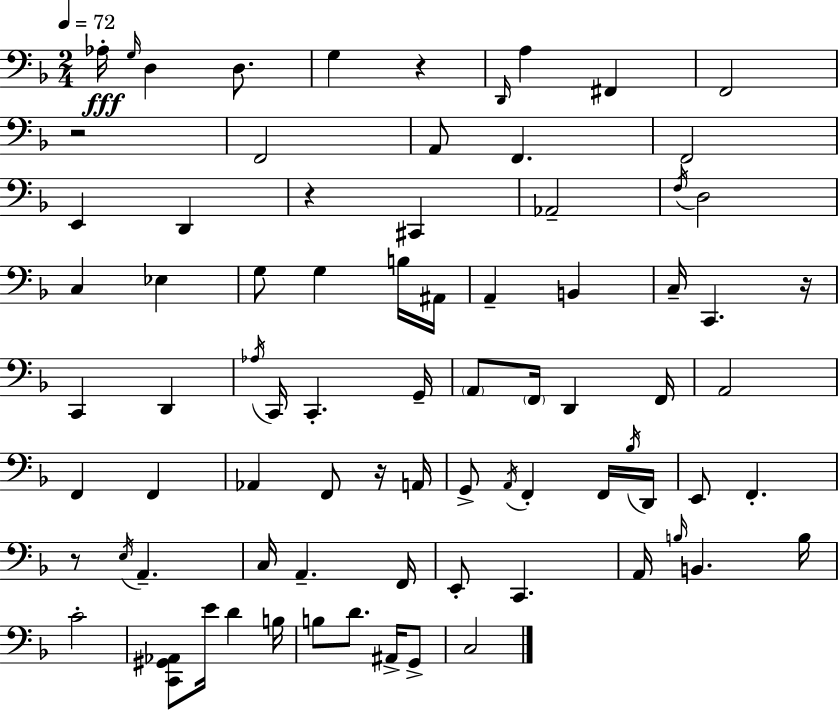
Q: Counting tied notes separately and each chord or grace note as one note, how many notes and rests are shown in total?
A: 80